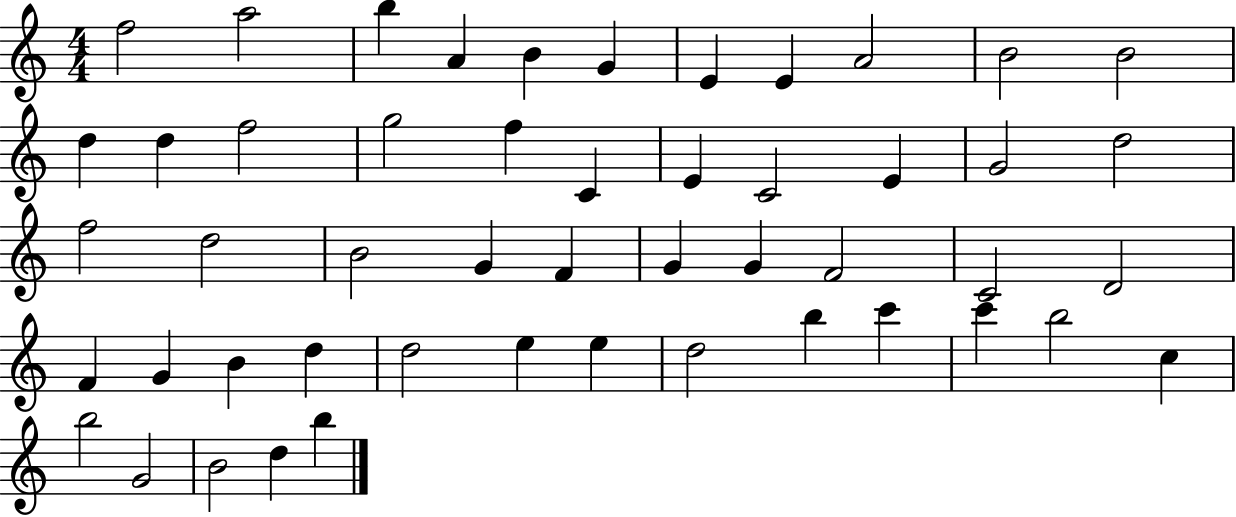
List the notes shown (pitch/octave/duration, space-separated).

F5/h A5/h B5/q A4/q B4/q G4/q E4/q E4/q A4/h B4/h B4/h D5/q D5/q F5/h G5/h F5/q C4/q E4/q C4/h E4/q G4/h D5/h F5/h D5/h B4/h G4/q F4/q G4/q G4/q F4/h C4/h D4/h F4/q G4/q B4/q D5/q D5/h E5/q E5/q D5/h B5/q C6/q C6/q B5/h C5/q B5/h G4/h B4/h D5/q B5/q